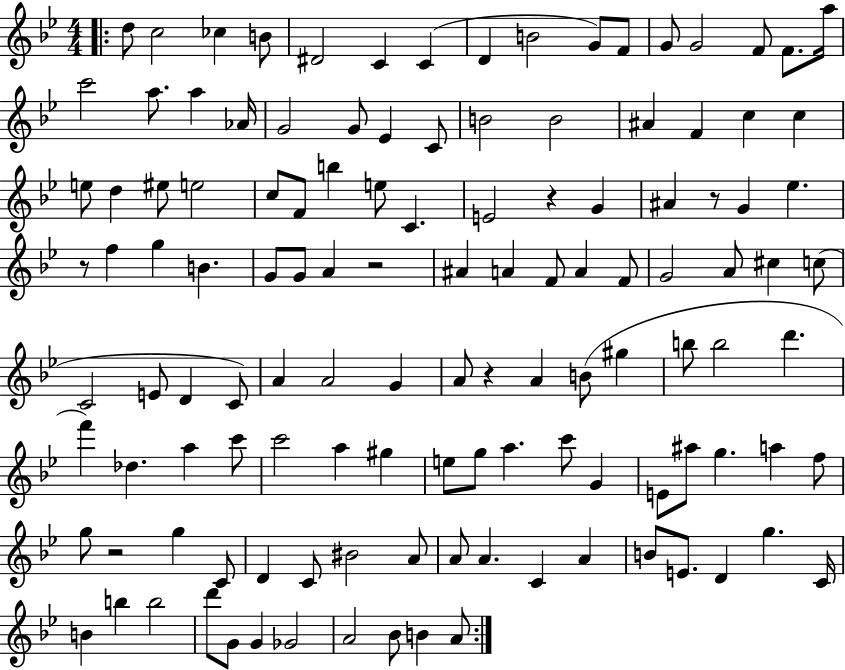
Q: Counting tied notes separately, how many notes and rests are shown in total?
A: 123